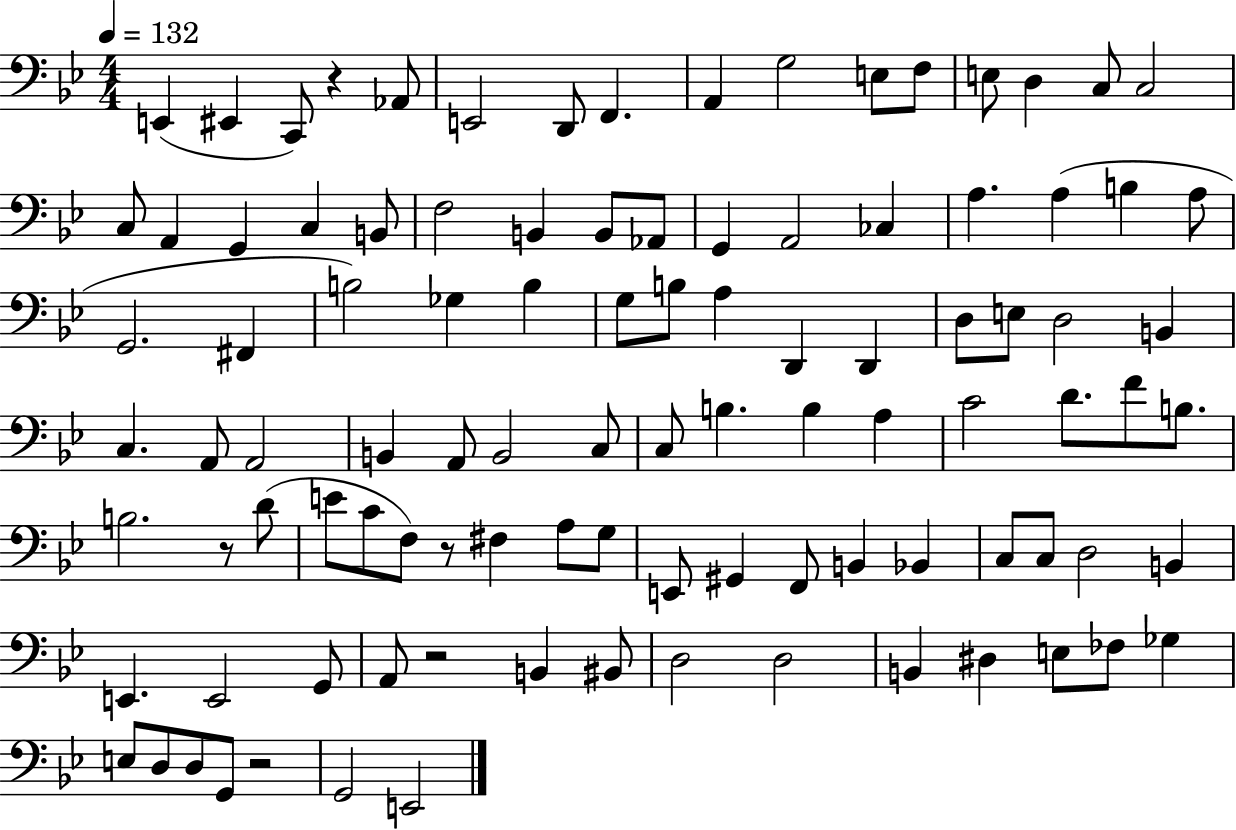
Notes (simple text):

E2/q E#2/q C2/e R/q Ab2/e E2/h D2/e F2/q. A2/q G3/h E3/e F3/e E3/e D3/q C3/e C3/h C3/e A2/q G2/q C3/q B2/e F3/h B2/q B2/e Ab2/e G2/q A2/h Cb3/q A3/q. A3/q B3/q A3/e G2/h. F#2/q B3/h Gb3/q B3/q G3/e B3/e A3/q D2/q D2/q D3/e E3/e D3/h B2/q C3/q. A2/e A2/h B2/q A2/e B2/h C3/e C3/e B3/q. B3/q A3/q C4/h D4/e. F4/e B3/e. B3/h. R/e D4/e E4/e C4/e F3/e R/e F#3/q A3/e G3/e E2/e G#2/q F2/e B2/q Bb2/q C3/e C3/e D3/h B2/q E2/q. E2/h G2/e A2/e R/h B2/q B#2/e D3/h D3/h B2/q D#3/q E3/e Fb3/e Gb3/q E3/e D3/e D3/e G2/e R/h G2/h E2/h